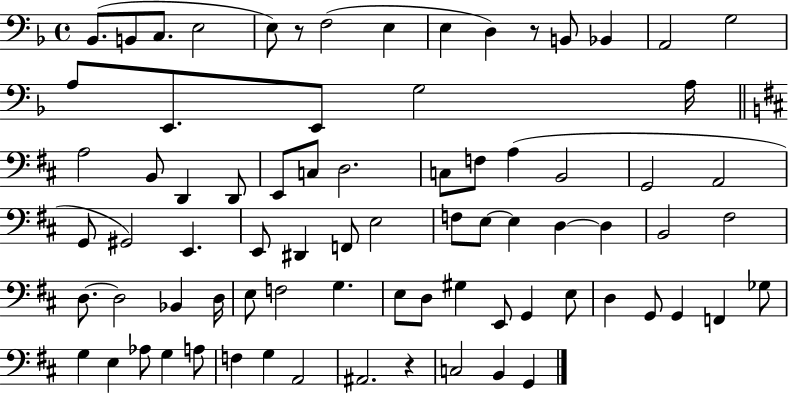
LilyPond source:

{
  \clef bass
  \time 4/4
  \defaultTimeSignature
  \key f \major
  bes,8.( b,8 c8. e2 | e8) r8 f2( e4 | e4 d4) r8 b,8 bes,4 | a,2 g2 | \break a8 e,8. e,8 g2 a16 | \bar "||" \break \key b \minor a2 b,8 d,4 d,8 | e,8 c8 d2. | c8 f8 a4( b,2 | g,2 a,2 | \break g,8 gis,2) e,4. | e,8 dis,4 f,8 e2 | f8 e8~ e4 d4~ d4 | b,2 fis2 | \break d8.~ d2 bes,4 d16 | e8 f2 g4. | e8 d8 gis4 e,8 g,4 e8 | d4 g,8 g,4 f,4 ges8 | \break g4 e4 aes8 g4 a8 | f4 g4 a,2 | ais,2. r4 | c2 b,4 g,4 | \break \bar "|."
}